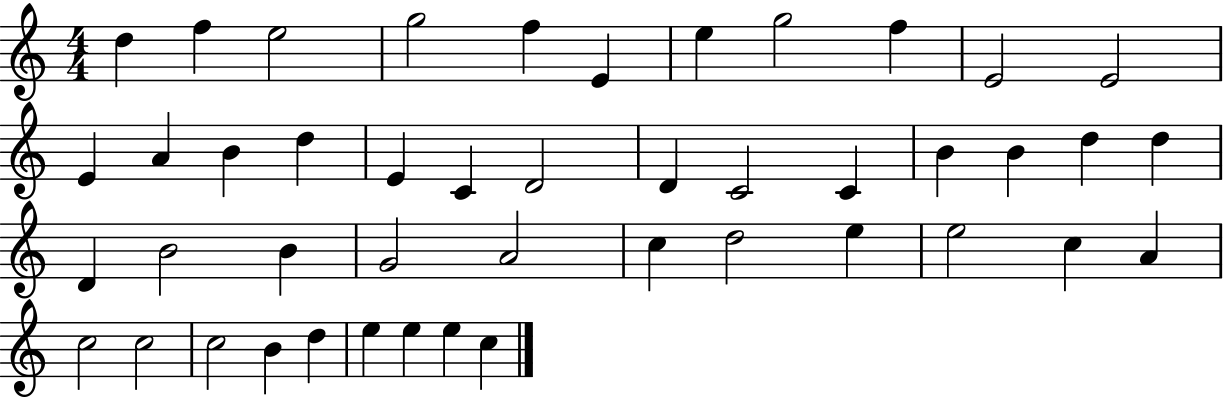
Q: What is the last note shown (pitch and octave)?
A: C5